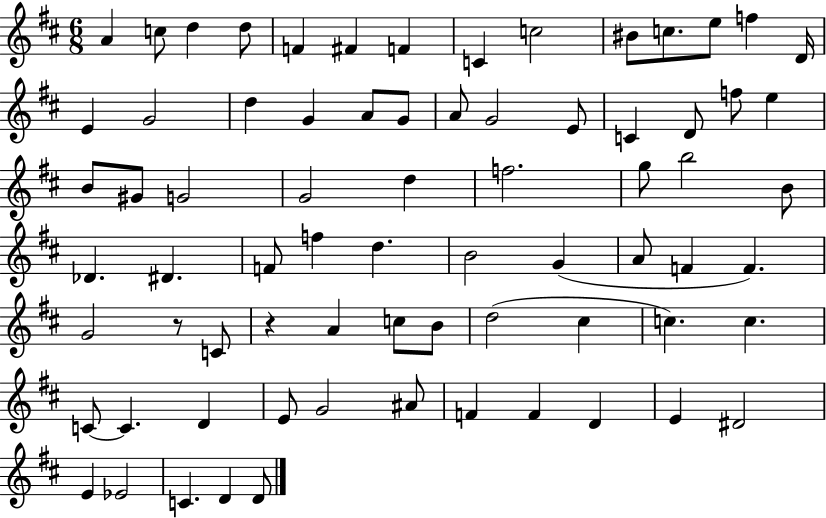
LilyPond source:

{
  \clef treble
  \numericTimeSignature
  \time 6/8
  \key d \major
  a'4 c''8 d''4 d''8 | f'4 fis'4 f'4 | c'4 c''2 | bis'8 c''8. e''8 f''4 d'16 | \break e'4 g'2 | d''4 g'4 a'8 g'8 | a'8 g'2 e'8 | c'4 d'8 f''8 e''4 | \break b'8 gis'8 g'2 | g'2 d''4 | f''2. | g''8 b''2 b'8 | \break des'4. dis'4. | f'8 f''4 d''4. | b'2 g'4( | a'8 f'4 f'4.) | \break g'2 r8 c'8 | r4 a'4 c''8 b'8 | d''2( cis''4 | c''4.) c''4. | \break c'8~ c'4. d'4 | e'8 g'2 ais'8 | f'4 f'4 d'4 | e'4 dis'2 | \break e'4 ees'2 | c'4. d'4 d'8 | \bar "|."
}